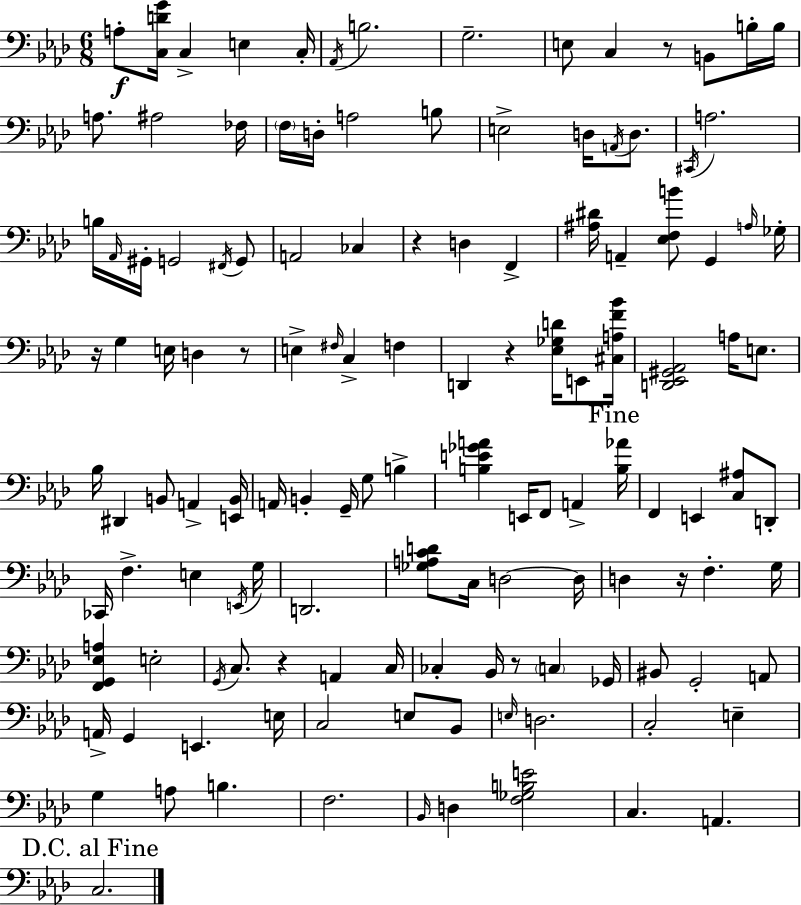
{
  \clef bass
  \numericTimeSignature
  \time 6/8
  \key f \minor
  a8-.\f <c d' g'>16 c4-> e4 c16-. | \acciaccatura { aes,16 } b2. | g2.-- | e8 c4 r8 b,8 b16-. b16 | \break a8. ais2 fes16 | \parenthesize f16 d16-. a2 b8 | e2-> d16 \acciaccatura { a,16 } d8. | \acciaccatura { cis,16 } a2. | \break b16 \grace { aes,16 } gis,16-. g,2 \acciaccatura { fis,16 } g,8 | a,2 ces4 | r4 d4 f,4-> | <ais dis'>16 a,4-- <ees f b'>8 g,4 \grace { a16 } ges16-. | \break r16 g4 e16 d4 r8 | e4-> \grace { fis16 } c4-> f4 | d,4 r4 <ees ges d'>16 e,8 <cis a f' bes'>16 | <d, ees, gis, aes,>2 a16 e8. | \break bes16 dis,4 b,8 a,4-> <e, b,>16 | a,16 b,4-. g,16-- g8 b4-> | <b e' ges' a'>4 e,16 f,8 a,4-> <b aes'>16 | \once \override Score.RehearsalMark.break-visibility = #begin-of-line-invisible \once \override Score.RehearsalMark.self-alignment-X = #RIGHT \mark "Fine" f,4 e,4 <c ais>8 d,8-. | \break ces,16 f4.-> e4 \acciaccatura { e,16 } g16 | d,2. | <ges a c' d'>8 c16 d2~ d16 | d4 r16 f4.-. g16 | \break <f, g, ees a>4 e2-. | \acciaccatura { g,16 } c8. r4 a,4 c16 | ces4-. bes,16 r8 \parenthesize c4 ges,16 | bis,8 g,2-. a,8 | \break a,16-> g,4 e,4. e16 | c2 e8 bes,8 | \grace { e16 } d2. | c2-. e4-- | \break g4 a8 b4. | f2. | \grace { bes,16 } d4 <f ges b e'>2 | c4. a,4. | \break c2. | \once \override Score.RehearsalMark.break-visibility = #begin-of-line-invisible \once \override Score.RehearsalMark.self-alignment-X = #RIGHT \mark "D.C. al Fine" \bar "|."
}